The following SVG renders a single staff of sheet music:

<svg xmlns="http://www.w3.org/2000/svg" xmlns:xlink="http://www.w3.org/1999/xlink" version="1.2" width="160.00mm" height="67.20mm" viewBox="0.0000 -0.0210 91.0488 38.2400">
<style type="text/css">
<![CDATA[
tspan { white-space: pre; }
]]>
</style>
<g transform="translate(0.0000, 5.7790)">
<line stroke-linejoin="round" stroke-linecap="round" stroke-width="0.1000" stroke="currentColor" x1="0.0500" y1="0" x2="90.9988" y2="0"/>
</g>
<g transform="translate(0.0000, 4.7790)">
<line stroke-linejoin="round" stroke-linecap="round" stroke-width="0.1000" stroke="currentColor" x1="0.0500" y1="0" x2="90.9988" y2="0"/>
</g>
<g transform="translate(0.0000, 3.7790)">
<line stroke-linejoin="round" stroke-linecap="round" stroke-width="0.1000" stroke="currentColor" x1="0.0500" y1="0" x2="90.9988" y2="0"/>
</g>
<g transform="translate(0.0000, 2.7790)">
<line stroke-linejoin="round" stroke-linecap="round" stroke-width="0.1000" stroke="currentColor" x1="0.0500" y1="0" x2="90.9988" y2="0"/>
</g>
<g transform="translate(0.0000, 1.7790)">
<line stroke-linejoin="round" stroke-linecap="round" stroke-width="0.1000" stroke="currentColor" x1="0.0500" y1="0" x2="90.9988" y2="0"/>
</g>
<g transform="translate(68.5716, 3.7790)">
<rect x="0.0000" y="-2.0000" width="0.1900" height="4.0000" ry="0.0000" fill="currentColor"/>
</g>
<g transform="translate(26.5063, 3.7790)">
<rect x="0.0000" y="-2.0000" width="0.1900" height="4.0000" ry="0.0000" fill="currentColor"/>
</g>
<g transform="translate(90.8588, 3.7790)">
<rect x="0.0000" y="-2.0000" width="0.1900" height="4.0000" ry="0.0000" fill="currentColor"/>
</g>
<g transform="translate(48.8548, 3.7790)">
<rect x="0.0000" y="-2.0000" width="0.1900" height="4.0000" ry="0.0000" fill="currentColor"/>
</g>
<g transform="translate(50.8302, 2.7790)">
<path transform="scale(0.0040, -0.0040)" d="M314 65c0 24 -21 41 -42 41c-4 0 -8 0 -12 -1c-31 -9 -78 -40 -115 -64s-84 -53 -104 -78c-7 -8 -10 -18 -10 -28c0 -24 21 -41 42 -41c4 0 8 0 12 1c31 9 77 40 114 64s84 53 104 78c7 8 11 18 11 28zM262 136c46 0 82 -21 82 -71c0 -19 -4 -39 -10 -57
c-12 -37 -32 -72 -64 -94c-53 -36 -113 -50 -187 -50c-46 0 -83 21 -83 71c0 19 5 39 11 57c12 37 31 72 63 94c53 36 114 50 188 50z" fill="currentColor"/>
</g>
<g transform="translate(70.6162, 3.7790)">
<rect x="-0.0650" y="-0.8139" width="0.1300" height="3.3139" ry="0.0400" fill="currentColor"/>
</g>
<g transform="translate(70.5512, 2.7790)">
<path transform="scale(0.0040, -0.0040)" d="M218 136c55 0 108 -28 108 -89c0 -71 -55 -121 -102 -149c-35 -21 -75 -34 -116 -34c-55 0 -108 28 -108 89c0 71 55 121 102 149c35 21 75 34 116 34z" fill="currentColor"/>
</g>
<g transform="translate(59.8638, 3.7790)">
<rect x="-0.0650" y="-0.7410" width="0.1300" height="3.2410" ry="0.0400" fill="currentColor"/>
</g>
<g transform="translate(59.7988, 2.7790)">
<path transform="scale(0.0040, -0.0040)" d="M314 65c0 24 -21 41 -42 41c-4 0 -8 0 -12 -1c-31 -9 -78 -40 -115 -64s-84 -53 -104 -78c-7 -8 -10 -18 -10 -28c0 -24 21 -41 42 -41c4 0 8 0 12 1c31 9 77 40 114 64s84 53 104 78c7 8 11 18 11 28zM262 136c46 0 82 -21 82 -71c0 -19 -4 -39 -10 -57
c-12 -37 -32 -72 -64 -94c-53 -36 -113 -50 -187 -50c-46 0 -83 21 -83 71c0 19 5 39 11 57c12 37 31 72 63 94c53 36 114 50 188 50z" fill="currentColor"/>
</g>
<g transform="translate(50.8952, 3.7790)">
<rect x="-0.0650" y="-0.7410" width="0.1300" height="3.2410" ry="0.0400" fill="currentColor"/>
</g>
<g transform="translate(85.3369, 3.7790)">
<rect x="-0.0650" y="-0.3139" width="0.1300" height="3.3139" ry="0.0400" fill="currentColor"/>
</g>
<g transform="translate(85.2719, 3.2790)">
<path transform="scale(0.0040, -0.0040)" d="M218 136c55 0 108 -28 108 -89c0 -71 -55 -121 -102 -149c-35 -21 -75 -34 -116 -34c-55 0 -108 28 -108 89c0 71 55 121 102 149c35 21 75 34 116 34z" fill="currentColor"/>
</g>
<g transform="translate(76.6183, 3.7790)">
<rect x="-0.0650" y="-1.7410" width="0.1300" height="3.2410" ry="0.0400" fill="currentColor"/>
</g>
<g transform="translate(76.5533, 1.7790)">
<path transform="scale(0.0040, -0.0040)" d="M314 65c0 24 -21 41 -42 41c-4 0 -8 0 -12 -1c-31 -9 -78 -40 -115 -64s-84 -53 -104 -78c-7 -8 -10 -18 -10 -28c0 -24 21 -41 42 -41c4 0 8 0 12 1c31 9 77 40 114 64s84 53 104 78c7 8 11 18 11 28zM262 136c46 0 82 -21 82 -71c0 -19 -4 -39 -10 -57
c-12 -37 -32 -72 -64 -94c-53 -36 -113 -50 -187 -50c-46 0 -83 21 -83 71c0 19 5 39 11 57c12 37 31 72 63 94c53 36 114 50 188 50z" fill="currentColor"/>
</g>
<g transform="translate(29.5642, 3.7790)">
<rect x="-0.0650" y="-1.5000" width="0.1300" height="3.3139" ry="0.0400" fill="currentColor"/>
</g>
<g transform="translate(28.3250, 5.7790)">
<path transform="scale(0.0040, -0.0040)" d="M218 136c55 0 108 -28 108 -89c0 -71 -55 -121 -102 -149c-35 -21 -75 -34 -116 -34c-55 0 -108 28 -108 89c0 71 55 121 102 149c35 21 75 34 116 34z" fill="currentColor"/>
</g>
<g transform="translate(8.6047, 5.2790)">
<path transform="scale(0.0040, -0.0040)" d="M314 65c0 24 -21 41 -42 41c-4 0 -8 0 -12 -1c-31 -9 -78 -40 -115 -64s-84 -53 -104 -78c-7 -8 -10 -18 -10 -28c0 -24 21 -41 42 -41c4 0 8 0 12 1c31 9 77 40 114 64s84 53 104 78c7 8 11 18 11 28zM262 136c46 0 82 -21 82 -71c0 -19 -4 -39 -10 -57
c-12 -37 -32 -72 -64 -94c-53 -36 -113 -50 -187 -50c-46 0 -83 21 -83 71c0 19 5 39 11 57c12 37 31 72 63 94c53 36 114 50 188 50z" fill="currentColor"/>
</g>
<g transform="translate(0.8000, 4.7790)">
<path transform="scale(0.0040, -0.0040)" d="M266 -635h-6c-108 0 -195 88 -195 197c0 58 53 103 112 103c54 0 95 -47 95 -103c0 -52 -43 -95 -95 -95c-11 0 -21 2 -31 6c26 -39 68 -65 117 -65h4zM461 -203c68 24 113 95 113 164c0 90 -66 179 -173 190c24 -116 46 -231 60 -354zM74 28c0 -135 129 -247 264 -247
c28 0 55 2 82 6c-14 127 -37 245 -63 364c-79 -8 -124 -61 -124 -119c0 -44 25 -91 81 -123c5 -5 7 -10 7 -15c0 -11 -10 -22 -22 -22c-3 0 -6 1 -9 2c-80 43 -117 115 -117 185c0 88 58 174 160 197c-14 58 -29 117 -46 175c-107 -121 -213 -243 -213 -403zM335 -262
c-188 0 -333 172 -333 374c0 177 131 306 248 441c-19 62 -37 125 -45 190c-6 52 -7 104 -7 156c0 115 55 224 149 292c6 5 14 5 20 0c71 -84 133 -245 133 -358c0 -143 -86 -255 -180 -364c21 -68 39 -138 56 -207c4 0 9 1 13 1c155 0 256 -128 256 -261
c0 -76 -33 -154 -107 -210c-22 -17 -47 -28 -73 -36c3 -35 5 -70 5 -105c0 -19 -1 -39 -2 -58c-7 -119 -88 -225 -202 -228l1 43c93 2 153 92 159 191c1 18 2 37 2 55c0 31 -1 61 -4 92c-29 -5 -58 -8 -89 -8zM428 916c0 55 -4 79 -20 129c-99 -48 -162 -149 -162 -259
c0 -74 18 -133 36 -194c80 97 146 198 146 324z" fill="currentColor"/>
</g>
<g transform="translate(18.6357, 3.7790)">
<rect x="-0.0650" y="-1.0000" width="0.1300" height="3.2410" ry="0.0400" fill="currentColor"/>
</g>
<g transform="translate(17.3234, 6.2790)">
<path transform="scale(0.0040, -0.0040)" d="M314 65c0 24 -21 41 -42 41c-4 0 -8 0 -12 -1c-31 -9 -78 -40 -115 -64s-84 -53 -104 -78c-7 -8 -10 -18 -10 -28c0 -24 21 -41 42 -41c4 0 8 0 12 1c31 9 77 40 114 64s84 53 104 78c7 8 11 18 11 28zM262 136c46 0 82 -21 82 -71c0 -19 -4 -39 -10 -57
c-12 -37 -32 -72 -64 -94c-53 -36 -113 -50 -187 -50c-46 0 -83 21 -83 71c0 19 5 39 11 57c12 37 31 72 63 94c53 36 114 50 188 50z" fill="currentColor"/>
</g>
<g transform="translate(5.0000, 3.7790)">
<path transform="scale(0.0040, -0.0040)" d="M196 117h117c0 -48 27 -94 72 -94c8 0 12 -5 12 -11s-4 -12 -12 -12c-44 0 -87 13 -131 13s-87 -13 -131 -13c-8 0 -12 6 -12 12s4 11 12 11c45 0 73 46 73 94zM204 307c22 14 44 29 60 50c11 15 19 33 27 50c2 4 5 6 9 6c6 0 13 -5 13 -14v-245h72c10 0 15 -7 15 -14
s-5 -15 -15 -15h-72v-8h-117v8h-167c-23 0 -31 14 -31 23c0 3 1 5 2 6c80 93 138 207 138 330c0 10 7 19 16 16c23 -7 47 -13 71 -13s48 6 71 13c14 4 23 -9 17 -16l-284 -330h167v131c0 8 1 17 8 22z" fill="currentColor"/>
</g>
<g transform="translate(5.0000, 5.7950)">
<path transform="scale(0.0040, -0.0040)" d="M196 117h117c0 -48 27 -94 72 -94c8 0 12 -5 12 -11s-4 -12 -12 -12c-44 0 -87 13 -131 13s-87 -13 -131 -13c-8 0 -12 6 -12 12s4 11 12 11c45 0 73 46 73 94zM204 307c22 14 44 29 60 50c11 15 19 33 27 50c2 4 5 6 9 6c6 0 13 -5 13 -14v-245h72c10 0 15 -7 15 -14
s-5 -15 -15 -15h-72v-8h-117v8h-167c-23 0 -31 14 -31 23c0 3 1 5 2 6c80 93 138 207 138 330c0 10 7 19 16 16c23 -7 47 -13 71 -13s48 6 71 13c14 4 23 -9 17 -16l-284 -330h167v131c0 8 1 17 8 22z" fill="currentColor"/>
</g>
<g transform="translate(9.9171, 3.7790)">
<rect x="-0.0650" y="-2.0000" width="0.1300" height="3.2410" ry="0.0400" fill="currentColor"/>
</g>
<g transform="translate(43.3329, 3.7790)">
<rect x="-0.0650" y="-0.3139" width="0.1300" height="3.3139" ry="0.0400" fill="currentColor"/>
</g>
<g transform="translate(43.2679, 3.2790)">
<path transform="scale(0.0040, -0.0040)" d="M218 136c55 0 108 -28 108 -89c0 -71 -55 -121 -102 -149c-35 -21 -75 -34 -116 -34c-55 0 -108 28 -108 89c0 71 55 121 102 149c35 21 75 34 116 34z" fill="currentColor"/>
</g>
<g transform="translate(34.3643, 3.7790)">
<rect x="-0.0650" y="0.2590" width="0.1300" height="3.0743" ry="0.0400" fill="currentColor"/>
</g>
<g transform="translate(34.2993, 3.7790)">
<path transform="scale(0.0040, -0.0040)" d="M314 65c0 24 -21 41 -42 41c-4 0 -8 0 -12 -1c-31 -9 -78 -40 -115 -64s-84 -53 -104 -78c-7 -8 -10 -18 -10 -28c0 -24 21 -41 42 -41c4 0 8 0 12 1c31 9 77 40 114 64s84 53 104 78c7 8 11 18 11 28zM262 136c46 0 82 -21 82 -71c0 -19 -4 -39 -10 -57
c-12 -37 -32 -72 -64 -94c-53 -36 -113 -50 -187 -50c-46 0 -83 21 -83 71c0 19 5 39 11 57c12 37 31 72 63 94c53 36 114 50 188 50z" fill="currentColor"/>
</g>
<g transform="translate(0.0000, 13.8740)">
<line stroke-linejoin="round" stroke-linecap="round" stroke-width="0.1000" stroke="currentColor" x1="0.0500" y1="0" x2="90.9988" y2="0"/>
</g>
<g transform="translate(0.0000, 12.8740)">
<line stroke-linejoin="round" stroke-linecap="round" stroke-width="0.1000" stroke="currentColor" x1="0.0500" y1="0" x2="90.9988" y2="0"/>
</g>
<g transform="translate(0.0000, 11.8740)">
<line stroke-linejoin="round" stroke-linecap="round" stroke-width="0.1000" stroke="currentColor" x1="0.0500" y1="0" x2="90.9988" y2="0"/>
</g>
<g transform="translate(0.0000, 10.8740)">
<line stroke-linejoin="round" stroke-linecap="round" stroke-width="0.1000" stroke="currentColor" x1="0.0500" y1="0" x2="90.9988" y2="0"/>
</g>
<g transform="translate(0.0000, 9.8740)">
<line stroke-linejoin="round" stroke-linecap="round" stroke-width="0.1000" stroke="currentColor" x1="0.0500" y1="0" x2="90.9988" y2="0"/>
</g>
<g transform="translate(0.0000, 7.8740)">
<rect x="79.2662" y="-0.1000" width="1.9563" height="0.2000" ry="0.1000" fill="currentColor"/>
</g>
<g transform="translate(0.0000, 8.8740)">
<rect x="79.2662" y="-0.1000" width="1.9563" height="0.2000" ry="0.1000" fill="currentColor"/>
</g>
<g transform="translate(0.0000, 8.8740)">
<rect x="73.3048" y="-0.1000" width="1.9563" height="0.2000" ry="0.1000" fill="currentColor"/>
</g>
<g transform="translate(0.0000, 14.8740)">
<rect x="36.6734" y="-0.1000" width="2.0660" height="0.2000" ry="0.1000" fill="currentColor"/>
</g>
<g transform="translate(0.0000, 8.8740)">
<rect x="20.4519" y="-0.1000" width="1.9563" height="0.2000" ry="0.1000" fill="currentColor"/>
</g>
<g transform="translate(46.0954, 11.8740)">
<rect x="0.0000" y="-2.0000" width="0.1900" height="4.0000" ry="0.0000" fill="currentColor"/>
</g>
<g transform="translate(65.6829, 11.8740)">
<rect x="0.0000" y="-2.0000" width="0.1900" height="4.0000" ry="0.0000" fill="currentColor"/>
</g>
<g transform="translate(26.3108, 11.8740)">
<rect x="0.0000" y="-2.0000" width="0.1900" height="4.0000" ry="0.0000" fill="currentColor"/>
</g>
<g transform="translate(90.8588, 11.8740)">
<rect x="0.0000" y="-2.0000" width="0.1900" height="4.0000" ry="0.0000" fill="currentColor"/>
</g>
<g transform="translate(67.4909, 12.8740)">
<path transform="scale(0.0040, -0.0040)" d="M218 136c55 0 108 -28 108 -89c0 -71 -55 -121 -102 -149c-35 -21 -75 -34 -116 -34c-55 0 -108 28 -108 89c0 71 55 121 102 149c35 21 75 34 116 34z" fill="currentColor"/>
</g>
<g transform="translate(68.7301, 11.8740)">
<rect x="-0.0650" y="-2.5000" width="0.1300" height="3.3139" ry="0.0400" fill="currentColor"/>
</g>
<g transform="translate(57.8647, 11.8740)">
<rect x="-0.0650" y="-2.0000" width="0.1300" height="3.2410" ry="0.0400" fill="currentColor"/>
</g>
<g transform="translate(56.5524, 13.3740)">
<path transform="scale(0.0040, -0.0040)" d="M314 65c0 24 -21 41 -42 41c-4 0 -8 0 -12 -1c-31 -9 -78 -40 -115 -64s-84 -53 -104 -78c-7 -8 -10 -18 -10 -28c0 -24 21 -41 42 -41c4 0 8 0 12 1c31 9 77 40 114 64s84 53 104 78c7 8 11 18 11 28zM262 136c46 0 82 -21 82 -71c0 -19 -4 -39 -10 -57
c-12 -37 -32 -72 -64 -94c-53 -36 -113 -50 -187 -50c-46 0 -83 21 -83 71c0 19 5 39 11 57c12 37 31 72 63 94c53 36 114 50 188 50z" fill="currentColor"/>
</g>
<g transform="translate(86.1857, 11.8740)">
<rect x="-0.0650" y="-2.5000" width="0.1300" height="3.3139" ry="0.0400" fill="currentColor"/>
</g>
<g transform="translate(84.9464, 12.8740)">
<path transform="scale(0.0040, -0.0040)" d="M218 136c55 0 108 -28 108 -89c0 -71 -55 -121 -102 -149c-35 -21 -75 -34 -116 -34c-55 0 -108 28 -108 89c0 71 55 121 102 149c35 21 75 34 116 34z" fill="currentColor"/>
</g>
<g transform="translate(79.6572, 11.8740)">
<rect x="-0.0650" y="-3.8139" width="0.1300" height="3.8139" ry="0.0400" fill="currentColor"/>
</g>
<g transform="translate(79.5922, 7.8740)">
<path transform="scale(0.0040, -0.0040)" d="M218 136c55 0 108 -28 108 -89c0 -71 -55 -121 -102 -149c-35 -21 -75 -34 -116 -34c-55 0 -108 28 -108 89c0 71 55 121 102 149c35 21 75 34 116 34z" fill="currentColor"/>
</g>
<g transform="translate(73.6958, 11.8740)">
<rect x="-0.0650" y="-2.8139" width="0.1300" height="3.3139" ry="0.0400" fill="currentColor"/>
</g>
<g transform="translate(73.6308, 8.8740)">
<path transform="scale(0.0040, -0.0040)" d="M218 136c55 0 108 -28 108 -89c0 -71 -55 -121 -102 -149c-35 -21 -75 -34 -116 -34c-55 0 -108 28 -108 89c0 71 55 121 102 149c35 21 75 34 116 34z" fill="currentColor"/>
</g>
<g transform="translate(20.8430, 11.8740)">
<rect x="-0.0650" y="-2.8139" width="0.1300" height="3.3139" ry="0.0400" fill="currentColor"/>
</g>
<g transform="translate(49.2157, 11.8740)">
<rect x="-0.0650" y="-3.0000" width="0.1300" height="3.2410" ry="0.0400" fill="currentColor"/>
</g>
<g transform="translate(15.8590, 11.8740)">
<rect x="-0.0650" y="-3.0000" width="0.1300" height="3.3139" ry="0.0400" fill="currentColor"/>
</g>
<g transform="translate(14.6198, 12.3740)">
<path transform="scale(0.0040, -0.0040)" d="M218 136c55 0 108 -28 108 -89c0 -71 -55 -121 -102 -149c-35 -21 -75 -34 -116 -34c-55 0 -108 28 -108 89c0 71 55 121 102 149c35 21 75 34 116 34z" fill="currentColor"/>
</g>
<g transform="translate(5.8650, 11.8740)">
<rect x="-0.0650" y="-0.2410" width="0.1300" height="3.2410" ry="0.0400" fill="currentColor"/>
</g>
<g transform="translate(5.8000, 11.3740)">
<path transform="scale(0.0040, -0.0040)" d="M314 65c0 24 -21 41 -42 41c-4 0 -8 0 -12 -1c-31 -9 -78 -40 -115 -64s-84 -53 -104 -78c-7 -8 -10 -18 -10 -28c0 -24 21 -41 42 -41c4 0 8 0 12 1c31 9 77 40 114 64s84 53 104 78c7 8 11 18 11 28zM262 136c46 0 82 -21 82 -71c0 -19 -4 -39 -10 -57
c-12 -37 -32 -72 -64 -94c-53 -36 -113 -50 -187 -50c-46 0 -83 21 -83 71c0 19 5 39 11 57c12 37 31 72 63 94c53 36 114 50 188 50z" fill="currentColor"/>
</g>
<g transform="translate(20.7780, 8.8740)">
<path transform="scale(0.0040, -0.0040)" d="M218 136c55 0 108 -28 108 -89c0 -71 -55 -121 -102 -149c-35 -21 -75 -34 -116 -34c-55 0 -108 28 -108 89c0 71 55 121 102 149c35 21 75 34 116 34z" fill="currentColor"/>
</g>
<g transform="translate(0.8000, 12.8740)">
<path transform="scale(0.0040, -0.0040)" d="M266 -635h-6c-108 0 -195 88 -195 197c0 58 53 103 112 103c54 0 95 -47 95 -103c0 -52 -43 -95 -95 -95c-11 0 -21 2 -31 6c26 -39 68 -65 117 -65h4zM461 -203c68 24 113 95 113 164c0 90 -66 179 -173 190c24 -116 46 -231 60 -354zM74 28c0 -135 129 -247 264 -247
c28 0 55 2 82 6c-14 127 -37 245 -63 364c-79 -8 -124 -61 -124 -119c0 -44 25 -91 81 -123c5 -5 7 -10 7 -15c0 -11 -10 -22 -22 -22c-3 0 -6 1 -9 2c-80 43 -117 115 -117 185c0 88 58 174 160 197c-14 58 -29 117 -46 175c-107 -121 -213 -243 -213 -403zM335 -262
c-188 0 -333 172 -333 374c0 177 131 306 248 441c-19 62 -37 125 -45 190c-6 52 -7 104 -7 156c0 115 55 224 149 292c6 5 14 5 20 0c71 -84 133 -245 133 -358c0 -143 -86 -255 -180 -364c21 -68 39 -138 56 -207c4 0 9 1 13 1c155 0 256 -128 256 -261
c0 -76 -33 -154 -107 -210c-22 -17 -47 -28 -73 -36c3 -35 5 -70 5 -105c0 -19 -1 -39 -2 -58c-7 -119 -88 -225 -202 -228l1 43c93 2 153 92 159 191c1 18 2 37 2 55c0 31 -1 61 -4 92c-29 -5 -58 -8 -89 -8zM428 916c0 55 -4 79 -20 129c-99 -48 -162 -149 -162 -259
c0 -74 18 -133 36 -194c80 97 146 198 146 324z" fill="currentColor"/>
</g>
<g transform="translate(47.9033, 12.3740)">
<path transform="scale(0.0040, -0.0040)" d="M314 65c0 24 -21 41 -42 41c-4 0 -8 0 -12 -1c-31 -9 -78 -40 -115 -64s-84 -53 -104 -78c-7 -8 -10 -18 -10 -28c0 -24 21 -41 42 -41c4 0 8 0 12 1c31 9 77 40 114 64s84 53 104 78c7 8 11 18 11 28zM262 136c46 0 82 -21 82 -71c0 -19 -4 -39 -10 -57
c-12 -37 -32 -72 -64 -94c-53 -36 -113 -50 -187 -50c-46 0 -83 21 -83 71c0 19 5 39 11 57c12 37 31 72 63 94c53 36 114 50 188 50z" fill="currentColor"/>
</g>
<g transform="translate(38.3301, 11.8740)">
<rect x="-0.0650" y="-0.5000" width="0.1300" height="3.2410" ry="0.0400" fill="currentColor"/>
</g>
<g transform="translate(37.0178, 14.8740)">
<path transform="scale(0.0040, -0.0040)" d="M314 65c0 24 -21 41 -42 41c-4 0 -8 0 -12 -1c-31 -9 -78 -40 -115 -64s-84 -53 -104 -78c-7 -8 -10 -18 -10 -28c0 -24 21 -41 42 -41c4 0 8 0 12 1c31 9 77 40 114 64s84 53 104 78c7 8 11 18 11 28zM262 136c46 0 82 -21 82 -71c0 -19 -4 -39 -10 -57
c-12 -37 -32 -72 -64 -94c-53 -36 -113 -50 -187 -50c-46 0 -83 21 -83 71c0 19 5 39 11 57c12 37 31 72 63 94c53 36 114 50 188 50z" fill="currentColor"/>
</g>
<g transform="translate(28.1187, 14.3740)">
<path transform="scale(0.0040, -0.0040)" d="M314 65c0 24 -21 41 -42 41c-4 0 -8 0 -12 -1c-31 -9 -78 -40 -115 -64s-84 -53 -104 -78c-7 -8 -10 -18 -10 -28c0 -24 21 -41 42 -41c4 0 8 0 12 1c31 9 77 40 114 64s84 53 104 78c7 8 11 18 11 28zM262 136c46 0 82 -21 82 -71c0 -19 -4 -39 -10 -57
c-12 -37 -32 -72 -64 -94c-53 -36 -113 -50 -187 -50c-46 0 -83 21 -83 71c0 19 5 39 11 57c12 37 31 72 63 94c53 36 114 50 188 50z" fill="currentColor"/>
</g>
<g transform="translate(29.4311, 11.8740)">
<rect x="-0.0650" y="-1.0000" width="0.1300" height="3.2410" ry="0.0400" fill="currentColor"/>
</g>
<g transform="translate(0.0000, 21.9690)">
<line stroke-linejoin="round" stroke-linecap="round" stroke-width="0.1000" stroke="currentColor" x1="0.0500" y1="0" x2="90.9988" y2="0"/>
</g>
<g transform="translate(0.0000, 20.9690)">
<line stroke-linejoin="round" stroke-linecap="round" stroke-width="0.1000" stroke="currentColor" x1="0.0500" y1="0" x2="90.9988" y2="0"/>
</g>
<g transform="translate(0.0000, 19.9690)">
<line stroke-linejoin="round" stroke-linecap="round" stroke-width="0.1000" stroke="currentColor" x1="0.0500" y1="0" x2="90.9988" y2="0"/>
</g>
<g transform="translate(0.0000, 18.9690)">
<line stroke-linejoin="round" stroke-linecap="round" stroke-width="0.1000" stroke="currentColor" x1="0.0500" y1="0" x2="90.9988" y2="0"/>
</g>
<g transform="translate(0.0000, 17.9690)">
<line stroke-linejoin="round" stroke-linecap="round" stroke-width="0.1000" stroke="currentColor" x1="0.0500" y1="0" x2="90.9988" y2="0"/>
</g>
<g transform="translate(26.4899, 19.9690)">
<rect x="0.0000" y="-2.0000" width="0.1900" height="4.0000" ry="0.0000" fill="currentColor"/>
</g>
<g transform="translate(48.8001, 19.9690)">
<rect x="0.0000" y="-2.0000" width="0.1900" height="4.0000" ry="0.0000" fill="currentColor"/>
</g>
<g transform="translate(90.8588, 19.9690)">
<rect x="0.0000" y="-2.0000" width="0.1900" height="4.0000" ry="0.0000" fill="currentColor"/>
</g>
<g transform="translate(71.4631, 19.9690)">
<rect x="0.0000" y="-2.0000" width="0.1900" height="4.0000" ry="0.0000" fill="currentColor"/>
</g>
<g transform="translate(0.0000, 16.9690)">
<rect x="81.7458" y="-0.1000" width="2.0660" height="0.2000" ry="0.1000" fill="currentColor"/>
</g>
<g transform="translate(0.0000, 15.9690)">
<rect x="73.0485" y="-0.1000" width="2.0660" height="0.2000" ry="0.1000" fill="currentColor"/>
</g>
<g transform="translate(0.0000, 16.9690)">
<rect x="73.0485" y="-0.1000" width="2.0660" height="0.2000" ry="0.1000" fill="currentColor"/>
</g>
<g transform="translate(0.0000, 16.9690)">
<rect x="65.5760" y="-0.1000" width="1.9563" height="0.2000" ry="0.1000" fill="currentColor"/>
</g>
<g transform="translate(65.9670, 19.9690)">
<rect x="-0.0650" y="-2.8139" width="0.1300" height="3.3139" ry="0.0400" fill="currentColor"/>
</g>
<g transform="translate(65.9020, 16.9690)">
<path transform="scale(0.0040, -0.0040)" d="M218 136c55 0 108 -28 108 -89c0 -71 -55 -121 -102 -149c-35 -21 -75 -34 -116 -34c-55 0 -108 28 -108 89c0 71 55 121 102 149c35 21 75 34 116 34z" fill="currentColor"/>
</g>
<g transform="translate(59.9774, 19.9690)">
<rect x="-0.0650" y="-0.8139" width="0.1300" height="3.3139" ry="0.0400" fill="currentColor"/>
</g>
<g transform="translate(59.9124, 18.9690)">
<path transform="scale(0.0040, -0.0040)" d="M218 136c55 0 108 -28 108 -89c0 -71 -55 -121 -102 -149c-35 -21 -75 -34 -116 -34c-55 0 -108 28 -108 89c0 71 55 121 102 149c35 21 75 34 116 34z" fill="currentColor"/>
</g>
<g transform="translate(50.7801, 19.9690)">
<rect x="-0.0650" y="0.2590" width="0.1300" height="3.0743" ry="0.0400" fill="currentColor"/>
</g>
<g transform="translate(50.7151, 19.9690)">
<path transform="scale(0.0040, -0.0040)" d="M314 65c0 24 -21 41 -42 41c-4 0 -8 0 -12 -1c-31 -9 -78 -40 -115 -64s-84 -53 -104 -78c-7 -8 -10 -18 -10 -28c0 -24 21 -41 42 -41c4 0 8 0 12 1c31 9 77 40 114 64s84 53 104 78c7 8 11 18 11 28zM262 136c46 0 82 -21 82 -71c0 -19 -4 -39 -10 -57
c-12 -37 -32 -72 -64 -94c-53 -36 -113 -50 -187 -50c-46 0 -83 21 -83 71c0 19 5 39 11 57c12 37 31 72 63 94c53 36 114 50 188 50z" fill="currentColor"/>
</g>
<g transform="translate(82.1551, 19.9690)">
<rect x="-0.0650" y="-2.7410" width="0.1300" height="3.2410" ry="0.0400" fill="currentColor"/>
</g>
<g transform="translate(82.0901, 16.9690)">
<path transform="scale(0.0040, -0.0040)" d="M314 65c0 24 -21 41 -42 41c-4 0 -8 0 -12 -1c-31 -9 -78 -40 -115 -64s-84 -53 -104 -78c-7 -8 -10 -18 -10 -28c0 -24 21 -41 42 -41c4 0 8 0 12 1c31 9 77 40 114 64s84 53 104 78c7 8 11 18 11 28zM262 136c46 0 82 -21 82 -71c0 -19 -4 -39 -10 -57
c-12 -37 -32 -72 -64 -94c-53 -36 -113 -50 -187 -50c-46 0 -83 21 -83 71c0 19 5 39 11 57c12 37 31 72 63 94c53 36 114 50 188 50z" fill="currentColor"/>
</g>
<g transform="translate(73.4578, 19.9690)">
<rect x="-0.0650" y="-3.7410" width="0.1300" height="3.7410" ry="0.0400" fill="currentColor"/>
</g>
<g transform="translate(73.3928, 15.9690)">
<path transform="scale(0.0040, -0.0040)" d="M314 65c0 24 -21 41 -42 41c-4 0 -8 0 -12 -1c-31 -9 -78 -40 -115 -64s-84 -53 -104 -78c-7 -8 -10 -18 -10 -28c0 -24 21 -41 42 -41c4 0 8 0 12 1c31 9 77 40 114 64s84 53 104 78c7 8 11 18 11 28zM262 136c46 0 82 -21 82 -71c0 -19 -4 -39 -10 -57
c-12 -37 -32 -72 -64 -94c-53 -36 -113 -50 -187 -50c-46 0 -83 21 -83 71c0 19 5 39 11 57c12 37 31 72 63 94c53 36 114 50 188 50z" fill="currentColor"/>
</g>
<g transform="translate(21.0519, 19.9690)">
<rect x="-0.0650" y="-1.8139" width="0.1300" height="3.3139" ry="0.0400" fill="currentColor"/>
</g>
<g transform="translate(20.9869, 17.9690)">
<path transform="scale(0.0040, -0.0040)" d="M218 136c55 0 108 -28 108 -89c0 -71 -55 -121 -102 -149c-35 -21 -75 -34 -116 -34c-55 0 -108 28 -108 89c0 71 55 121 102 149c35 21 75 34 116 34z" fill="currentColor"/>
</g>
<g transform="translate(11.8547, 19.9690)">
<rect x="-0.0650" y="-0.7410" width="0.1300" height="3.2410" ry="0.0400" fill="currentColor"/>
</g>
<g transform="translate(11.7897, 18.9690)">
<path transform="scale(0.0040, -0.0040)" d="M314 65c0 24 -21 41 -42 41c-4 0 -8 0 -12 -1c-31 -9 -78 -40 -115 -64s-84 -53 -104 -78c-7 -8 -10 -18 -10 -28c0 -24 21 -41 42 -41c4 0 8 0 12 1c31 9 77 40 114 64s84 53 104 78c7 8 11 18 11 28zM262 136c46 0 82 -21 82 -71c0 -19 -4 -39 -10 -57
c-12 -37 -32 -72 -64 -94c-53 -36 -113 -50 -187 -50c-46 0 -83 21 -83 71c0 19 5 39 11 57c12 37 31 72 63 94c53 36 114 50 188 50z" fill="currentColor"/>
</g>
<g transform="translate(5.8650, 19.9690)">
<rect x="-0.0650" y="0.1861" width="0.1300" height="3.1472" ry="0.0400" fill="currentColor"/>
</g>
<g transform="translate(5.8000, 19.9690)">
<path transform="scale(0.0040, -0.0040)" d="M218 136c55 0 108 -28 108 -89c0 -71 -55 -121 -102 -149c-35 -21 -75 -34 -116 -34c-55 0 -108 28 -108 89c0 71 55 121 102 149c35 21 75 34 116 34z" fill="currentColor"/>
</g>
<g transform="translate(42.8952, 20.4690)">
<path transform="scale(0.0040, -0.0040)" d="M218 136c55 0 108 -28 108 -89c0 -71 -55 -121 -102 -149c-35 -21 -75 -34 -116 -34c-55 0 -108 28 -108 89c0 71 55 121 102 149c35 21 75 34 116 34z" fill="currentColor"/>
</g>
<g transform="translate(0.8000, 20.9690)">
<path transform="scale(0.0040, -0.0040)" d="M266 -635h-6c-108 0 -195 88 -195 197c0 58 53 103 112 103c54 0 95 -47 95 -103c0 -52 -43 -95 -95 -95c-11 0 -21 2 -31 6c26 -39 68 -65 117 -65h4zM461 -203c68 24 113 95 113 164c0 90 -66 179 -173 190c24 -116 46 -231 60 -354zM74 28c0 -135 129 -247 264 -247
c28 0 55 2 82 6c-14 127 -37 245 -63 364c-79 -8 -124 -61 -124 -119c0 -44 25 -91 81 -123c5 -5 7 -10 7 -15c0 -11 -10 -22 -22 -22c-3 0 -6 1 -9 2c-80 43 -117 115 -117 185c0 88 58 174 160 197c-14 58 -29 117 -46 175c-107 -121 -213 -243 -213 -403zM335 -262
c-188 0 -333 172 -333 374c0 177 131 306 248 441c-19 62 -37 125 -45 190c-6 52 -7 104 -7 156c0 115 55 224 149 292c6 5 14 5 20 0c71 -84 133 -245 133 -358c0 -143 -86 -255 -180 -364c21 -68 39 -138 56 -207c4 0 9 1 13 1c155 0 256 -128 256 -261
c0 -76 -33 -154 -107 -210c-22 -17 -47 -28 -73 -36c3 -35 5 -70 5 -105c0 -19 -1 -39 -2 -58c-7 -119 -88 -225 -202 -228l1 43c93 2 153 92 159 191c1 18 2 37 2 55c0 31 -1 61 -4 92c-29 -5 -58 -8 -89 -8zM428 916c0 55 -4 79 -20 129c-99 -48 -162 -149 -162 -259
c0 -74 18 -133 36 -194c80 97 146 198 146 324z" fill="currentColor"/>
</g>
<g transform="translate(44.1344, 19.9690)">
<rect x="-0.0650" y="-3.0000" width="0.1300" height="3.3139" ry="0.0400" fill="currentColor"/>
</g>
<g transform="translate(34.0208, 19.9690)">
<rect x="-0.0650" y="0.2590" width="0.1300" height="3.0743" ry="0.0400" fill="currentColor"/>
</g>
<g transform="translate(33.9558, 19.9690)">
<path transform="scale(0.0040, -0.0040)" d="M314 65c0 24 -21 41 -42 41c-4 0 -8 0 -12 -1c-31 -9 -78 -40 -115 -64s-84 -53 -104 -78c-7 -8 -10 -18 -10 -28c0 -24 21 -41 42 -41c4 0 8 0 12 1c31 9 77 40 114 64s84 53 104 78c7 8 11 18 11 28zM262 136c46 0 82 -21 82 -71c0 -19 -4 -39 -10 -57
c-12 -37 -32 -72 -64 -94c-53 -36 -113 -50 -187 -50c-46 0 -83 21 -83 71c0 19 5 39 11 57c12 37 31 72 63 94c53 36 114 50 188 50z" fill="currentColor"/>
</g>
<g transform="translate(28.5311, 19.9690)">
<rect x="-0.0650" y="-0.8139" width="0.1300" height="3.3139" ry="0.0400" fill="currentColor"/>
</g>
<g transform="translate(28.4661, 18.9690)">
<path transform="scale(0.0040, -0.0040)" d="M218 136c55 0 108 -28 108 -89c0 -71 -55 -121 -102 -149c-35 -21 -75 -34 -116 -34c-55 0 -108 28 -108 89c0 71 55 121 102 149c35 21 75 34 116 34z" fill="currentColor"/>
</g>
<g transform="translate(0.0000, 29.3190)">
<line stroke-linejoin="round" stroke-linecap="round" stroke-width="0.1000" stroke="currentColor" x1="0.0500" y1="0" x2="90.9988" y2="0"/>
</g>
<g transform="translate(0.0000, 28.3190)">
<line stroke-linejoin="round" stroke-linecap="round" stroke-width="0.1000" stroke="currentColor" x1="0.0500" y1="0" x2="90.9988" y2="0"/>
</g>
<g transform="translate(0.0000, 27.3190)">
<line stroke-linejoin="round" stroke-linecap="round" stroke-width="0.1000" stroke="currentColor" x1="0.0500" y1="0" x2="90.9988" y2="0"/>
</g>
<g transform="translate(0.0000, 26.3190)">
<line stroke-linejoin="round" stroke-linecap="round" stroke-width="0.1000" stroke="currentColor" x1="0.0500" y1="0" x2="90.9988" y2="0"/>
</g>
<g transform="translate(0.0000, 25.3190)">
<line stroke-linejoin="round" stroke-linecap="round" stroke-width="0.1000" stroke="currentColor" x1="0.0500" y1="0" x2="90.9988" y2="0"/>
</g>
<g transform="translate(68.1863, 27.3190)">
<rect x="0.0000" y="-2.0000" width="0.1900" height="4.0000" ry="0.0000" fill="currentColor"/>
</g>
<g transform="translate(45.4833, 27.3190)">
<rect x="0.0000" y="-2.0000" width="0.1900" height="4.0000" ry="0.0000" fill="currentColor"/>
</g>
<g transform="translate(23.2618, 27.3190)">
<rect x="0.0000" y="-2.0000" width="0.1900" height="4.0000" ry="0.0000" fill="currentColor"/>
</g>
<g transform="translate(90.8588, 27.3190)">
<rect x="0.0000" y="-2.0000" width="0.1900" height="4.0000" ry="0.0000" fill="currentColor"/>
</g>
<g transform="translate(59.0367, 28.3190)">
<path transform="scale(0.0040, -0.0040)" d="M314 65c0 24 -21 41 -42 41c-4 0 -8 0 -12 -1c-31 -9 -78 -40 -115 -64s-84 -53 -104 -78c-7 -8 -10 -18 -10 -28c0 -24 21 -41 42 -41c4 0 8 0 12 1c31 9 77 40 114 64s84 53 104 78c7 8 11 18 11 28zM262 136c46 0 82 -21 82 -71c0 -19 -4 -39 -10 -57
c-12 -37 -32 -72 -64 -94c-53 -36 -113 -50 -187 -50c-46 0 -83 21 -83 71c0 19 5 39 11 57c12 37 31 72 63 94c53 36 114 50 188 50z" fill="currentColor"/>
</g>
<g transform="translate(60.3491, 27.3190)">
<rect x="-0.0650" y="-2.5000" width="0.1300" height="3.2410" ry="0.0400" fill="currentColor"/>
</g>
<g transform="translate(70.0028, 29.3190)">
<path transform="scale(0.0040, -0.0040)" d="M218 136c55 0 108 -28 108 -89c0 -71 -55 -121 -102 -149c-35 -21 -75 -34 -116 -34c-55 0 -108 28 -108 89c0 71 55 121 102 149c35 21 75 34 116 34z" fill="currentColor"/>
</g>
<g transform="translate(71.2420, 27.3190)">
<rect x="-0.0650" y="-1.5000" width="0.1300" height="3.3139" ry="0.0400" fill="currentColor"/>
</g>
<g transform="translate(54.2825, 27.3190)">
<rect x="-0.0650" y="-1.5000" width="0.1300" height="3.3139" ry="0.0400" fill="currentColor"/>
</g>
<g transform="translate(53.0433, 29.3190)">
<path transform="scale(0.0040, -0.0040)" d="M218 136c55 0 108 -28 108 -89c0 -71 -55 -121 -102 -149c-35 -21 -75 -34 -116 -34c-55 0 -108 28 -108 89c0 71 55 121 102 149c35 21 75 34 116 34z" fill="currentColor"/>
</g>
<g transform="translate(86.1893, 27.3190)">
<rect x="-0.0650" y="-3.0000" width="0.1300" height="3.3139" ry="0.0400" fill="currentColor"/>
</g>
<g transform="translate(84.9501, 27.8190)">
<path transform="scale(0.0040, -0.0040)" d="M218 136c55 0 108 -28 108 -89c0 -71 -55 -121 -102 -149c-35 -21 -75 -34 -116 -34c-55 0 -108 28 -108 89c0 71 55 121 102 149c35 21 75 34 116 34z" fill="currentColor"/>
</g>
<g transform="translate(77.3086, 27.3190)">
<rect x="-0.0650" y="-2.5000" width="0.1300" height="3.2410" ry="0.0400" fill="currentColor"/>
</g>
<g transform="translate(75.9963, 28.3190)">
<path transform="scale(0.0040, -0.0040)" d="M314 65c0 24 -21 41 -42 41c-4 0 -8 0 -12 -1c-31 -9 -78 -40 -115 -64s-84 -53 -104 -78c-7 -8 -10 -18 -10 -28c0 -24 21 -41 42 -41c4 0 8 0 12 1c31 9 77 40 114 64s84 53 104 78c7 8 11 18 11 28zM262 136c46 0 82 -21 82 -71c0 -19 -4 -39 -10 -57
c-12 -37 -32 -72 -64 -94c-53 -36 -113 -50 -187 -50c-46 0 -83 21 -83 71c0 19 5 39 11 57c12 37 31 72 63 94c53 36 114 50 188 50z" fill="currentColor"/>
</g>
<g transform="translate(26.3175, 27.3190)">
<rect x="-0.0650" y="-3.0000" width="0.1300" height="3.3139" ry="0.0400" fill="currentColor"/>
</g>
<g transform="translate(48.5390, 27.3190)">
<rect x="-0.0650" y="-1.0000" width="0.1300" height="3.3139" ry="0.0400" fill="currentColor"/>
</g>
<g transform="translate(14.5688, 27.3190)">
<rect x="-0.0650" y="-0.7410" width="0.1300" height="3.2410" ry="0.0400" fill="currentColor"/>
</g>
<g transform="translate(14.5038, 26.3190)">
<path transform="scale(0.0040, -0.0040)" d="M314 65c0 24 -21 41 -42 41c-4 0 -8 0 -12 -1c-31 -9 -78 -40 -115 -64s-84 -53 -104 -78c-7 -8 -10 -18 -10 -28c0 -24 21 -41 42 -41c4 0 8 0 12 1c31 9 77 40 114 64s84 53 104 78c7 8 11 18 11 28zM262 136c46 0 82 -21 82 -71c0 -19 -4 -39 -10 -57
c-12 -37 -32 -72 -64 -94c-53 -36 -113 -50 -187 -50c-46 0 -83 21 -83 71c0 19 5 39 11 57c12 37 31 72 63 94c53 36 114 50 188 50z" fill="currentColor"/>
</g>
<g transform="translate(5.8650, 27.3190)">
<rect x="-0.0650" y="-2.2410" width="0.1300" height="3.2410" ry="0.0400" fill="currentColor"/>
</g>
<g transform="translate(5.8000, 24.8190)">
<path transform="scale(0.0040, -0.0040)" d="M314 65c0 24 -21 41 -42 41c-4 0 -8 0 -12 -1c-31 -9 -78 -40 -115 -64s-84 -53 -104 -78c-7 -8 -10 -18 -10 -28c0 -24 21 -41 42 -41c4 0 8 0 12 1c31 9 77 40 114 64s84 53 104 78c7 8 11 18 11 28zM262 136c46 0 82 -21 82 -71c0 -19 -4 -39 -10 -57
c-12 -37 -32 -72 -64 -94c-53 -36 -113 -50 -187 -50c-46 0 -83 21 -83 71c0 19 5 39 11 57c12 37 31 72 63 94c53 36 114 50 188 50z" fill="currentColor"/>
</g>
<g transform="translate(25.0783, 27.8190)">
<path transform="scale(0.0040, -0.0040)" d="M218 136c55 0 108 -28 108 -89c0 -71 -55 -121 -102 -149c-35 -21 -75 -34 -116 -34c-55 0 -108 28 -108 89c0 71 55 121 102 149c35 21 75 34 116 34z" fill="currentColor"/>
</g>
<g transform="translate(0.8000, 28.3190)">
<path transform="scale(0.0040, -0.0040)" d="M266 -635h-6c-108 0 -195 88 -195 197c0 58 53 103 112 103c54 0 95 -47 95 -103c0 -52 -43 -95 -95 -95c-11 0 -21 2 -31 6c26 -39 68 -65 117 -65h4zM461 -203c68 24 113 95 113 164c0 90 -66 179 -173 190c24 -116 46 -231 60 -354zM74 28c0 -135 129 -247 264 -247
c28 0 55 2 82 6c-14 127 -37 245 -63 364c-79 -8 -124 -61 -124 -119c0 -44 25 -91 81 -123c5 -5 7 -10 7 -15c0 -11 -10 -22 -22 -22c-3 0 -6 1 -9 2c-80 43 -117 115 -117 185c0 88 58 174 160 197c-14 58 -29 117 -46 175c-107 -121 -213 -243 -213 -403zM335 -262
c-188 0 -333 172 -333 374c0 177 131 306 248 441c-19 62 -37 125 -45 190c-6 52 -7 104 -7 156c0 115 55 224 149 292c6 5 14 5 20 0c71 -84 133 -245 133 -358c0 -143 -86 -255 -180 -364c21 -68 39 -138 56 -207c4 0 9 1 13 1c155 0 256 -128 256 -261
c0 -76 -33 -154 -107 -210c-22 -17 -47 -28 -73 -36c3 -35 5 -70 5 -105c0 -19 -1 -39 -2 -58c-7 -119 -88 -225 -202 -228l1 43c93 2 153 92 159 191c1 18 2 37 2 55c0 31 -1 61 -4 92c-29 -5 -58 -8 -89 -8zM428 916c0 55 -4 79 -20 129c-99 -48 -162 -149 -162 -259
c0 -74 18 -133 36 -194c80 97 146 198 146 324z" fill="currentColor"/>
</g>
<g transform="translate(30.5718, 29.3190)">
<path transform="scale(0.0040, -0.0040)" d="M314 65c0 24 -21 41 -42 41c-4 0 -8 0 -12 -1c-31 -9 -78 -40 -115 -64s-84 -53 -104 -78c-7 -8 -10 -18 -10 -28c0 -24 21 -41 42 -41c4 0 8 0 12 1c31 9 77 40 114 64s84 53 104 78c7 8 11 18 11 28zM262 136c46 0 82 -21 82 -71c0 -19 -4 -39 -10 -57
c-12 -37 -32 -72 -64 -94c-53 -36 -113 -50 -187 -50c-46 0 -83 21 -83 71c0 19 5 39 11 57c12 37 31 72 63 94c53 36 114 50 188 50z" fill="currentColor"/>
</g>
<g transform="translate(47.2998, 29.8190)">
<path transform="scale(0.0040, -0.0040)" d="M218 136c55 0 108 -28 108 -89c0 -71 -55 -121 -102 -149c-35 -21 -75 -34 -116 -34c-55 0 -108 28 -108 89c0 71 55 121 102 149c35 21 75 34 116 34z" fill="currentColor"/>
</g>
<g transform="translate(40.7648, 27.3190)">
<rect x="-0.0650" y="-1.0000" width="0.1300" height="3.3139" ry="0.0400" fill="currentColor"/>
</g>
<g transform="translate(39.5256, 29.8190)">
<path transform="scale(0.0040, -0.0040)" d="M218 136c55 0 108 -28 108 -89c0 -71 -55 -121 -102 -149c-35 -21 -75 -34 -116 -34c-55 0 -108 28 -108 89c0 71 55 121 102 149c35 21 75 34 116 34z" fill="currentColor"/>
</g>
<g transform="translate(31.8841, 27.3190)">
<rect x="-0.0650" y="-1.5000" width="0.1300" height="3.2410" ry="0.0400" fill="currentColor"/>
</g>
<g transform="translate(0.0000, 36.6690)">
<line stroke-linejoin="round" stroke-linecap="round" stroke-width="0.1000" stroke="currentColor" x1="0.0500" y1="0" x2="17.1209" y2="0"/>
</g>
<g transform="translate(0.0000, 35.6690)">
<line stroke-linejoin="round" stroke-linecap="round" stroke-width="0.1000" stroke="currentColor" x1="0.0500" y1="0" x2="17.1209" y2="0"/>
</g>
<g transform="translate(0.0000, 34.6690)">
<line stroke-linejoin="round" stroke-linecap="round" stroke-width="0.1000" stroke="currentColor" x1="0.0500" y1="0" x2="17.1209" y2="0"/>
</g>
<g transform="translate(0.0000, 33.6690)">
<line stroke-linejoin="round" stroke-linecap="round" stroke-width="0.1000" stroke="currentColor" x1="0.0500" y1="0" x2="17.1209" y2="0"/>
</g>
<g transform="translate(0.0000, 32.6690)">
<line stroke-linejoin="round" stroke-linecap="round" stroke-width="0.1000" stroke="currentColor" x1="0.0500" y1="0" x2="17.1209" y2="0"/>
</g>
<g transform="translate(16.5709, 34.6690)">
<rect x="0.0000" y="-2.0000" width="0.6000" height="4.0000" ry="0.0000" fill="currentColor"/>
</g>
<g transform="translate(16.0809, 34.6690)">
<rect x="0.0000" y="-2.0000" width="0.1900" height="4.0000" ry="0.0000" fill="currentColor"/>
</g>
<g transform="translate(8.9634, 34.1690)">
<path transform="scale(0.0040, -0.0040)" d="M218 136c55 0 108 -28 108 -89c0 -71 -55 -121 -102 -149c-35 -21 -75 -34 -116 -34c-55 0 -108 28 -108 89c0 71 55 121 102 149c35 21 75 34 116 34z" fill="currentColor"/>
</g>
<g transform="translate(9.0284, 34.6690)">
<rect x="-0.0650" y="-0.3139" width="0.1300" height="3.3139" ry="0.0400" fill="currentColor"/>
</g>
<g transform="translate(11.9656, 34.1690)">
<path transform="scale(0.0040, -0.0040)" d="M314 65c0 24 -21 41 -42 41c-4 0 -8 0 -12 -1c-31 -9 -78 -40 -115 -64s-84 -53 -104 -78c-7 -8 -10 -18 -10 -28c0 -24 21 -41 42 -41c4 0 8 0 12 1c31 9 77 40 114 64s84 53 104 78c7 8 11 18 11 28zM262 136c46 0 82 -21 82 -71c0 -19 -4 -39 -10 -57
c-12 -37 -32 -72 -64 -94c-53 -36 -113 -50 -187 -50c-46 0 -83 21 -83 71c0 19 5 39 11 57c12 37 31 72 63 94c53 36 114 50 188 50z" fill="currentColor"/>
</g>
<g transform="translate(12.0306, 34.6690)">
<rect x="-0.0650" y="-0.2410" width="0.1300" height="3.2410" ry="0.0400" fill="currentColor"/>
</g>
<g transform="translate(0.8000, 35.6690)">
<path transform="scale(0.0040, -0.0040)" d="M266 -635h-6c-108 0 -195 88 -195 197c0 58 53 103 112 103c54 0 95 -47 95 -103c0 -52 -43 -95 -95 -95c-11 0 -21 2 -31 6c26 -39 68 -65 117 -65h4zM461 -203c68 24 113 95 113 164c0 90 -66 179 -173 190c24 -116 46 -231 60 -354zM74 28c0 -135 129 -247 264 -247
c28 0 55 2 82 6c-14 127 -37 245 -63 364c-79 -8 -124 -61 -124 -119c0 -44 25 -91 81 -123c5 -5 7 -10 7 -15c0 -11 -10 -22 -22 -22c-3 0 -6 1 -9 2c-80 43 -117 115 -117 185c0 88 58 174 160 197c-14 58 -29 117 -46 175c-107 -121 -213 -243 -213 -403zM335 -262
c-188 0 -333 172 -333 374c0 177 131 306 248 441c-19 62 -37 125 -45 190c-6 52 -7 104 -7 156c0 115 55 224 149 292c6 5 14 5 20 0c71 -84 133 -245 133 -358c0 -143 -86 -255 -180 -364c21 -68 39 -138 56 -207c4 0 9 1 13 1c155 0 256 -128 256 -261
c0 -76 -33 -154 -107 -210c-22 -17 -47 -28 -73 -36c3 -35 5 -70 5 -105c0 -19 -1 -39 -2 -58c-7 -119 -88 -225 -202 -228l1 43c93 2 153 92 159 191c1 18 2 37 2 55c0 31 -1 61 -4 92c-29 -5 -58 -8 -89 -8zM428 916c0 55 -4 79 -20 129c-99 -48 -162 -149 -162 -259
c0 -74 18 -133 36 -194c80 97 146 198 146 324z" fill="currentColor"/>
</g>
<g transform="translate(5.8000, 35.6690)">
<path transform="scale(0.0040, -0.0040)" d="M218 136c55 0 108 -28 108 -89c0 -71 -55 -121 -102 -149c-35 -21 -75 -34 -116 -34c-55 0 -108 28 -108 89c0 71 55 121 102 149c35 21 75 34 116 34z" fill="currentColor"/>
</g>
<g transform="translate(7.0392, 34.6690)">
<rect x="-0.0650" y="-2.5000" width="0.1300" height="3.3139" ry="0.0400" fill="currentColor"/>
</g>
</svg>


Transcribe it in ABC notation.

X:1
T:
M:4/4
L:1/8
K:C
F4 D4 | E2 B4 c2 | d4 d4 | d2 f4 c2 |
c4 A2 a2 | D4 C4 | A4 F4 | G2 a2 c'2 G2 |
B2 d4 f2 | d2 B4 A2 | B4 d2 a2 | c'4 a4 |
g4 d4 | A2 E4 D2 | D2 E2 G4 | E2 G4 A2 |
G2 c2 c4 |]